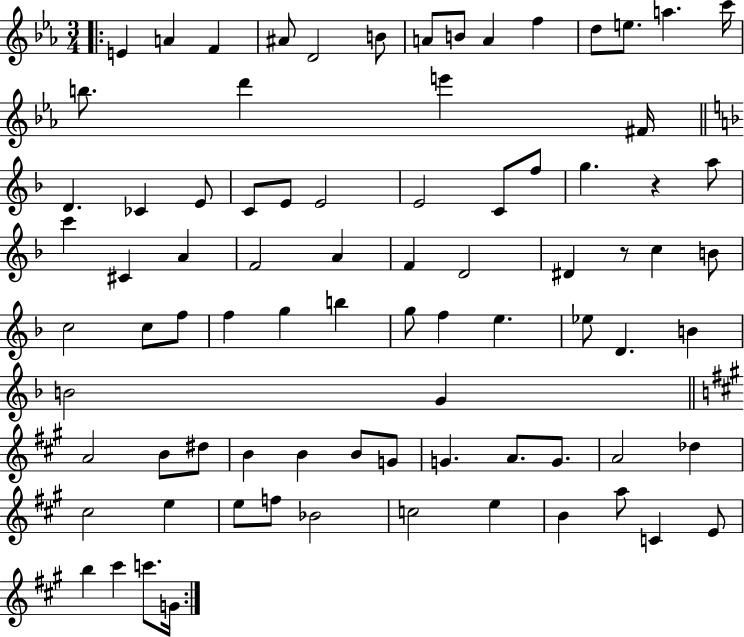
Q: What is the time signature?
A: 3/4